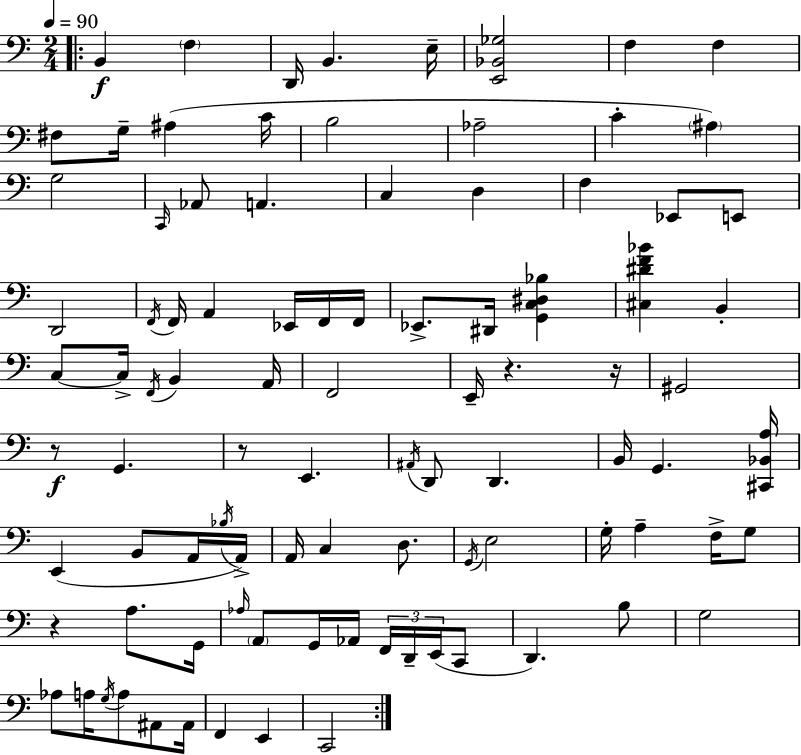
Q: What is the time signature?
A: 2/4